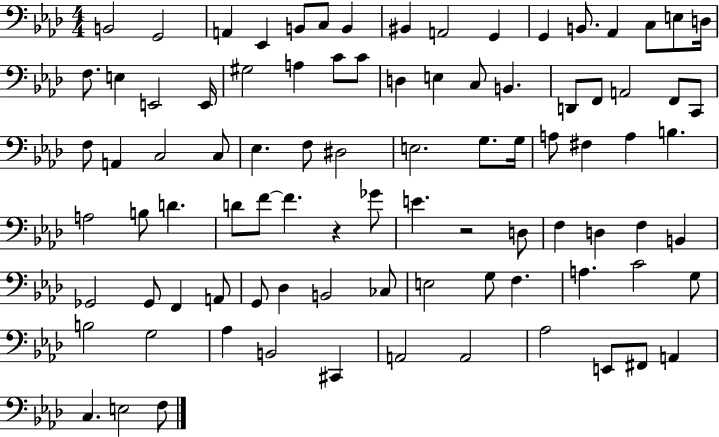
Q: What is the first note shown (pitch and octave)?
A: B2